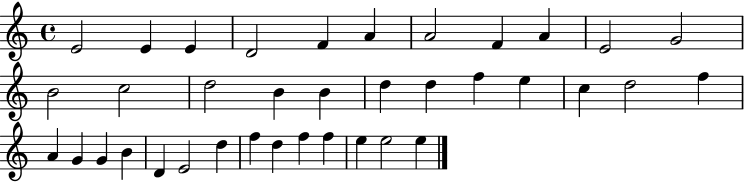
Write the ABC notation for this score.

X:1
T:
M:C
L:1/8
K:C
E4 E2 E2 | D4 F2 A2 | A4 F2 A2 | E4 G4 |
B4 c4 | d4 B2 B2 | d2 d2 f2 e2 | c2 d4 f2 |
A2 G2 G2 B2 | D2 E4 d2 | f2 d2 f2 f2 | e2 e4 e2 |]